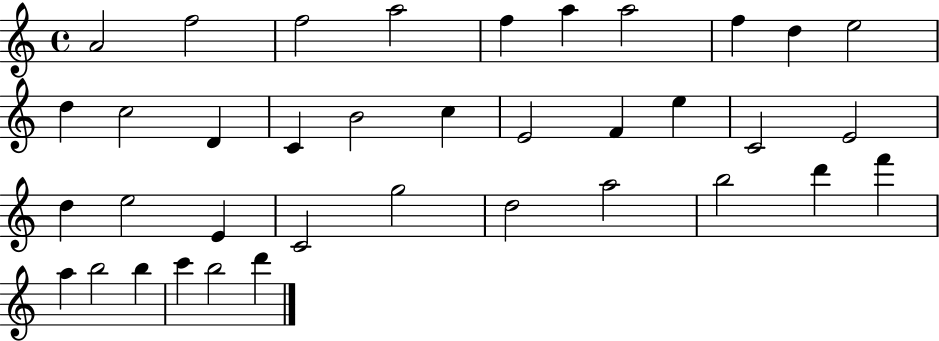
A4/h F5/h F5/h A5/h F5/q A5/q A5/h F5/q D5/q E5/h D5/q C5/h D4/q C4/q B4/h C5/q E4/h F4/q E5/q C4/h E4/h D5/q E5/h E4/q C4/h G5/h D5/h A5/h B5/h D6/q F6/q A5/q B5/h B5/q C6/q B5/h D6/q